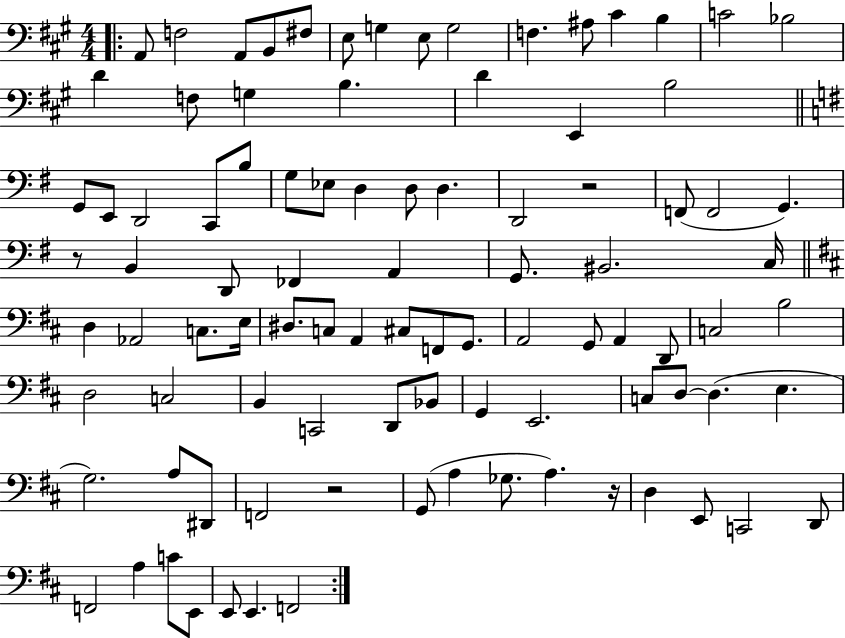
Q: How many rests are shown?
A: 4